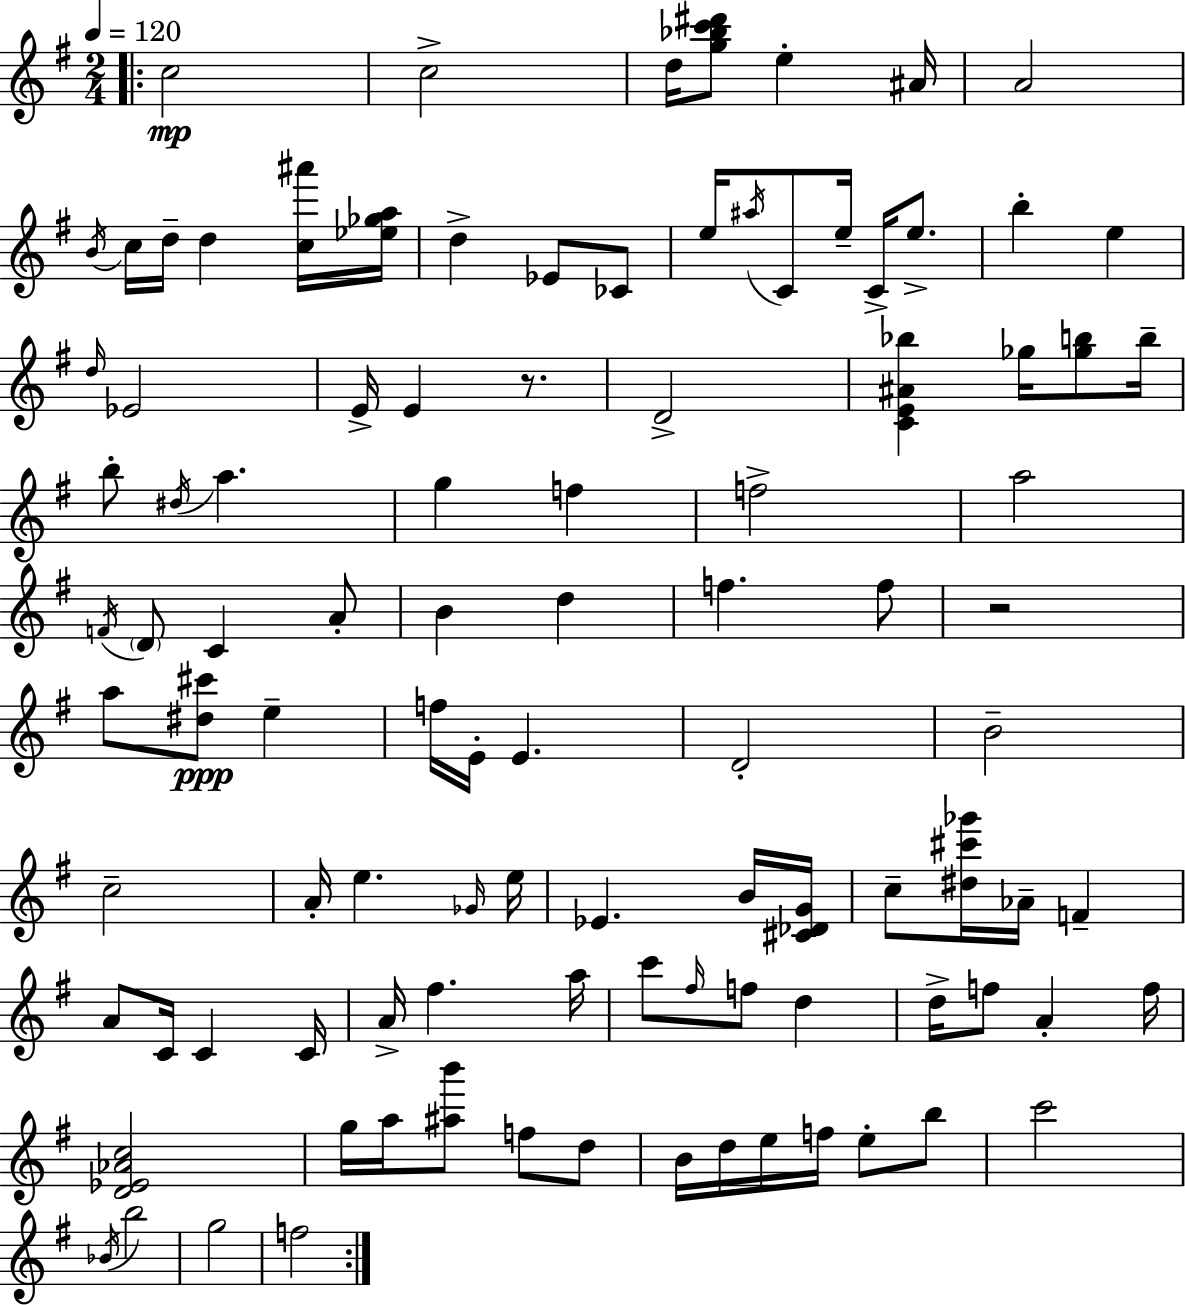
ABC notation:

X:1
T:
M:2/4
L:1/8
Q:1/4=120
K:G
|: !mp!c4 | !accent!c4 | d/2 [g_bc'^d'] .e2 ^A/2 | A4 |
{/B/2} c/2 !tenuto!d/2 d2 [c^a']/2 [_e_g=a]/2 | !accent!d2 _E _C | e/2 {/^a/2} C !tenuto!e/2 !accent!C/2 !accent!e3/2 | .b2 e2 |
{d/2} _E4 | !accent!E/2 E2 z3/2 | !accent!D4 | [CE^A_b]2 _g/2 [_g=b] !tenuto!=b/2 |
.b {/^d/2} a3 | g2 =f2 | !accent!=f4 | a4 |
{/=F/2} D C2 .A | B2 d2 | =f3 =f | z4 |
a !ppp![^d^c'] !tenuto!e2 | =f/2 .E/2 E3 | .D4 | !tenuto!B4 |
!tenuto!c4 | .A/2 e3 {_G/2} e/2 | _E3 B/2 [^C_DG]/2 | !tenuto!c [^d^c'_g']/2 !tenuto!_A/2 !tenuto!=F2 |
A C/2 C2 C/2 | !accent!A/2 f3 a/2 | c' {f/2} =f d2 | !accent!d/2 =f .A2 =f/2 |
[D_E_Ac]4 | g/2 a/2 [^ab'] =f d | B/2 d/2 e/2 =f/2 .e b | c'4 |
{/_B/2} =b4 | g4 | =f4 :|